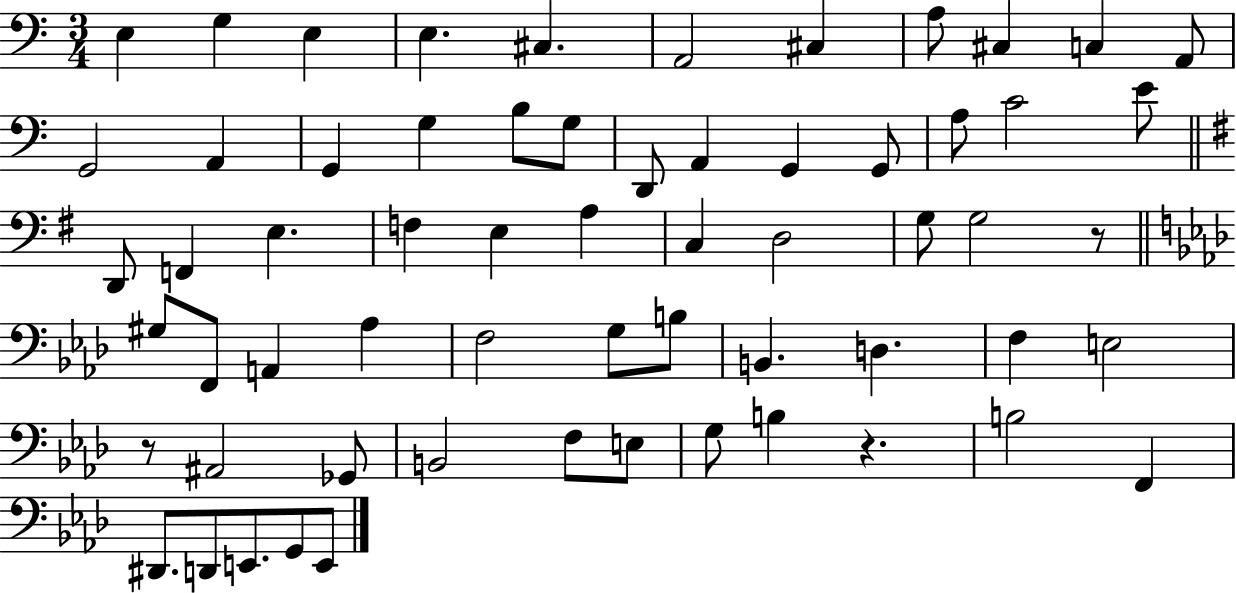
X:1
T:
M:3/4
L:1/8
K:C clef=bass
E,2 G,2 E,2 | E,3 ^C,3 | A,,4 ^C,2 | A, ^C,2 =C,2 A,, |
G,,4 A,,2 | G,,2 G,2 B, G, | D,, A,,2 G,,2 G,, | A, C4 E ||
K:G clef=bass
D,, =F,,2 E,3 | =F,2 E,2 A,2 | C,2 D,4 | G, G,4 z ||
K:Ab clef=bass
^G, F,, =A,,2 _A,2 | F,4 G, =B, | =B,,3 =D,3 | F,2 =E,4 |
z ^A,,4 _G,, | =B,,4 F, =E, | G, =B,2 z3 | =B,4 F,,2 |
^D,,3/2 =D,, =E,,3/2 G,, =E,, |]